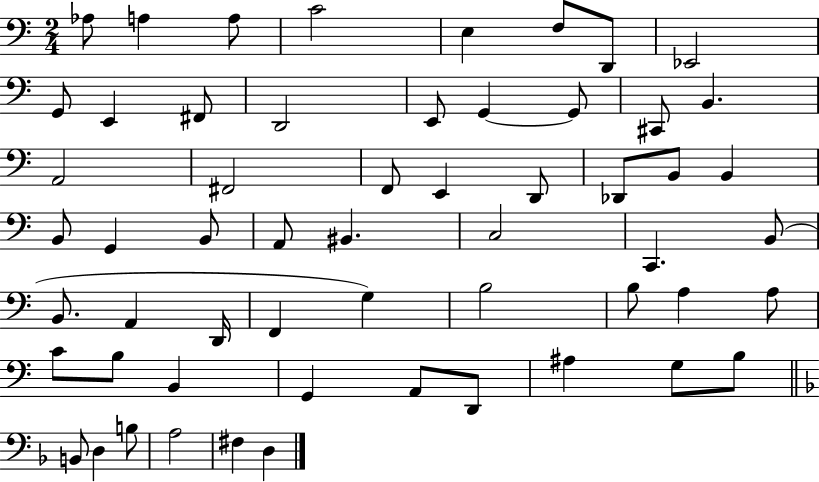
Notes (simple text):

Ab3/e A3/q A3/e C4/h E3/q F3/e D2/e Eb2/h G2/e E2/q F#2/e D2/h E2/e G2/q G2/e C#2/e B2/q. A2/h F#2/h F2/e E2/q D2/e Db2/e B2/e B2/q B2/e G2/q B2/e A2/e B#2/q. C3/h C2/q. B2/e B2/e. A2/q D2/s F2/q G3/q B3/h B3/e A3/q A3/e C4/e B3/e B2/q G2/q A2/e D2/e A#3/q G3/e B3/e B2/e D3/q B3/e A3/h F#3/q D3/q